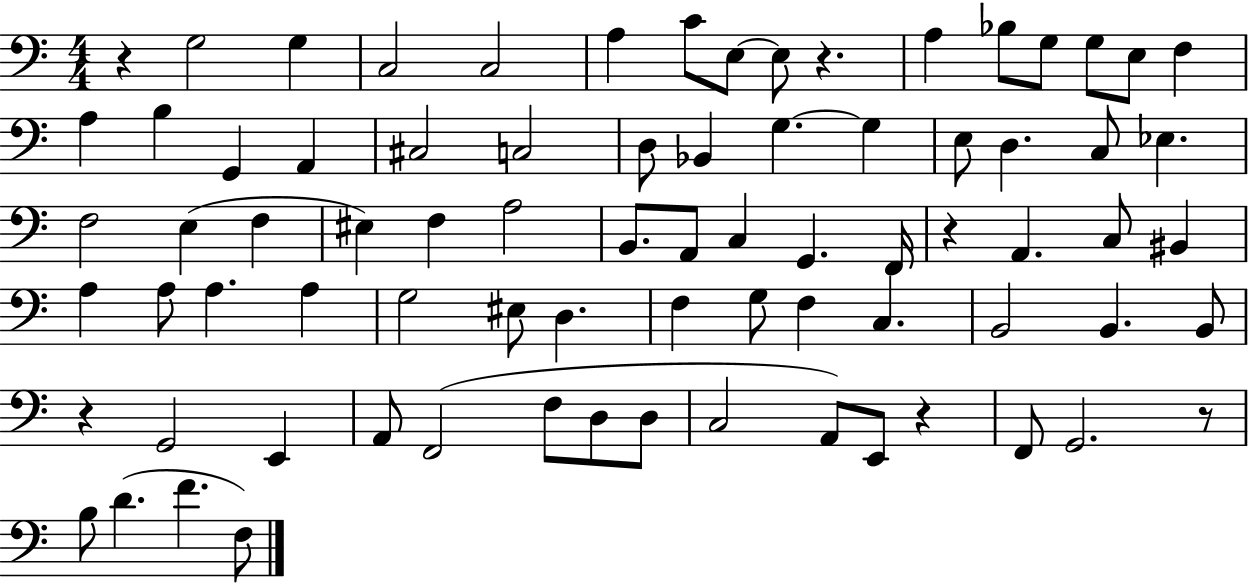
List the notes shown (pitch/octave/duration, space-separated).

R/q G3/h G3/q C3/h C3/h A3/q C4/e E3/e E3/e R/q. A3/q Bb3/e G3/e G3/e E3/e F3/q A3/q B3/q G2/q A2/q C#3/h C3/h D3/e Bb2/q G3/q. G3/q E3/e D3/q. C3/e Eb3/q. F3/h E3/q F3/q E#3/q F3/q A3/h B2/e. A2/e C3/q G2/q. F2/s R/q A2/q. C3/e B#2/q A3/q A3/e A3/q. A3/q G3/h E#3/e D3/q. F3/q G3/e F3/q C3/q. B2/h B2/q. B2/e R/q G2/h E2/q A2/e F2/h F3/e D3/e D3/e C3/h A2/e E2/e R/q F2/e G2/h. R/e B3/e D4/q. F4/q. F3/e